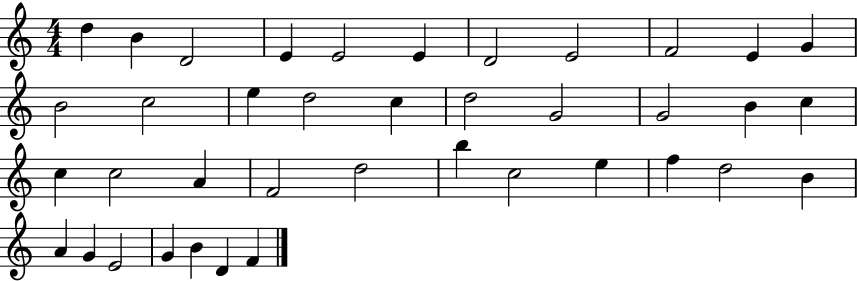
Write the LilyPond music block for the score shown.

{
  \clef treble
  \numericTimeSignature
  \time 4/4
  \key c \major
  d''4 b'4 d'2 | e'4 e'2 e'4 | d'2 e'2 | f'2 e'4 g'4 | \break b'2 c''2 | e''4 d''2 c''4 | d''2 g'2 | g'2 b'4 c''4 | \break c''4 c''2 a'4 | f'2 d''2 | b''4 c''2 e''4 | f''4 d''2 b'4 | \break a'4 g'4 e'2 | g'4 b'4 d'4 f'4 | \bar "|."
}